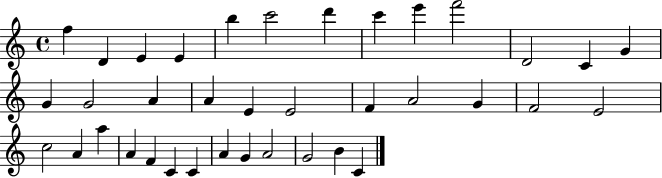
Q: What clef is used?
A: treble